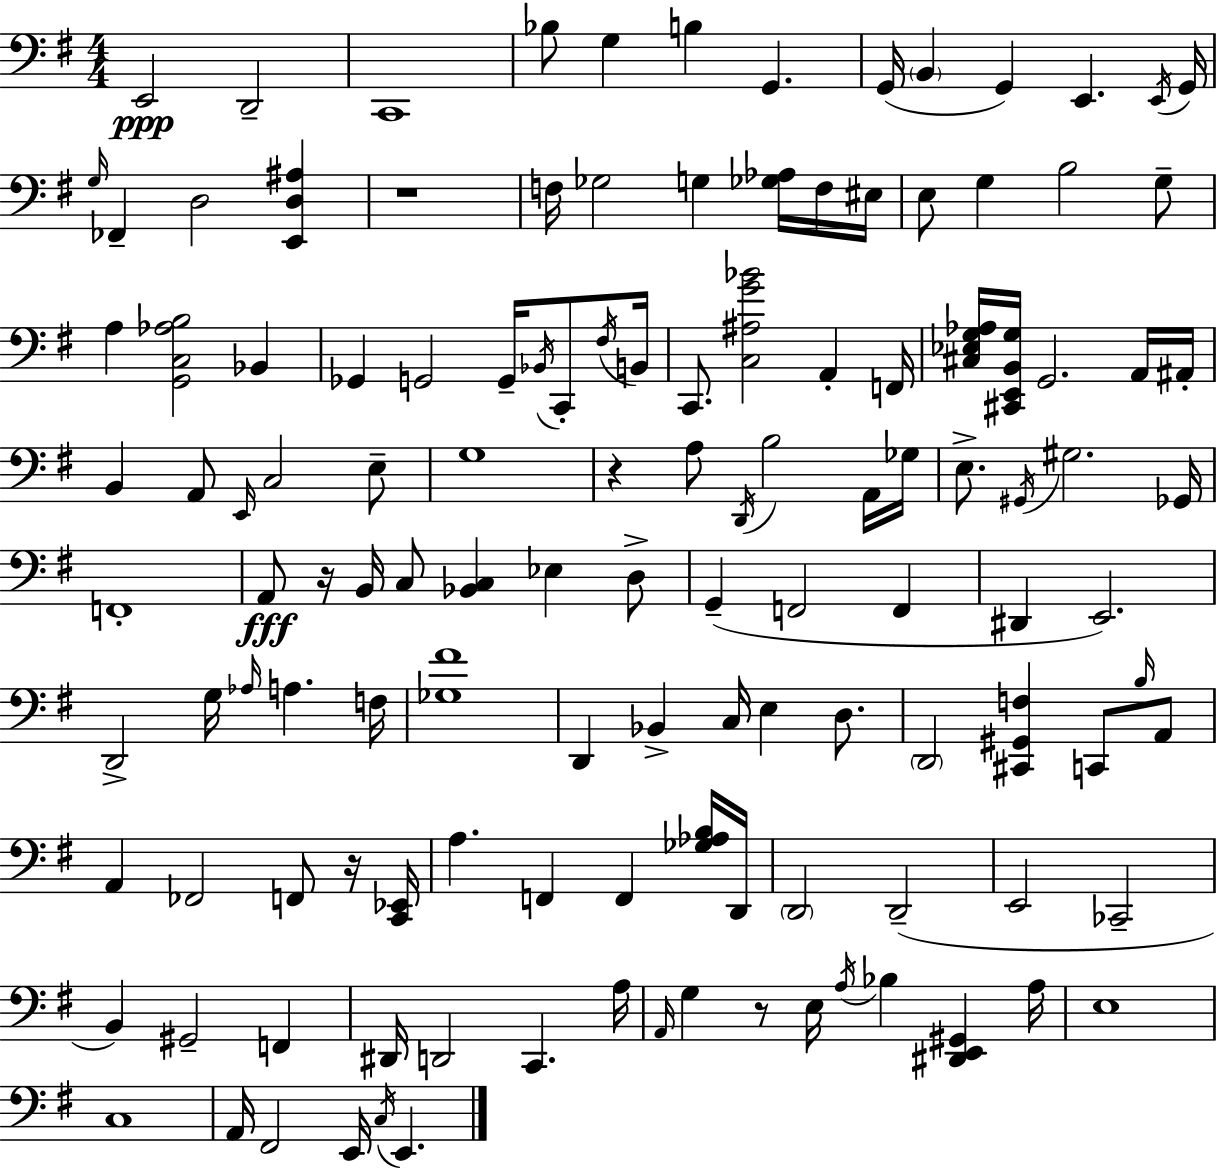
X:1
T:
M:4/4
L:1/8
K:G clef=bass
!ppp!E,,4 !tenuto!D,,4 | C,,8 | _B, G,2 =B,2 G,,3 | (G,,/2 B,,2 G,,2) E,,3 {/E,,/2} G,,/2 |
{G,/2} !tenuto!_F,,2 D,4 [E,,D,^A,]2 | z8 | =F,/2 _G,4 =G,2 [_G,_A,]/2 =F,/2 ^E,/2 | E, G,2 B,4 !tenuto!G, |
A,2 [G,,C,_A,B,]4 _B,,2 | _G,,2 =G,,4 !tenuto!=G,,/2 {/_B,,/2} .C,, {/F,/2} =B,,/2 | C,,3/2 [C,^A,G_B]4 .=A,,2 =F,,/2 | [^C,_E,G,_A,]/2 [^C,,=E,,B,,G,]/2 G,,6 =A,,/2 .^A,,/2 |
B,,2 A,, {E,,/2} C,4 !tenuto!E, | G,8 | z2 A, {/D,,/2} B,4 A,,/2 _G,/2 | !accent!E,3/2 {/^G,,/2} ^G,6 _G,,/2 |
.=F,,8 | !fff!A,, z/2 B,,/2 C, [_B,,C,]2 _E,2 !accent!D, | (!tenuto!G,,2 =F,,4 =F,,2 | ^D,,2 E,,6) |
!accent!D,,4 G,/2 {_A,/2} =A,3 =F,/2 | [_G,F]8 | D,,2 !accent!_B,,2 C,/2 E,2 D,3/2 | D,,4 [^C,,^G,,=F,]2 =C,, {B,/2} A,, |
A,,2 _F,,4 =F,, z/2 [C,,_E,,]/2 | A,3 =F,,2 =F,,2 [_G,_A,B,]/2 D,,/2 | D,,4 (!tenuto!D,,4 | E,,4 !tenuto!_C,,4 |
B,,2) !tenuto!^G,,4 =F,,2 | ^D,,/2 =D,,4 C,,3 A,/2 | {A,,/2} G,2 z E,/2 {/A,/2} _B,2 [^D,,E,,^G,,]2 A,/2 | E,8 |
C,8 | A,,/2 F,,4 E,,/2 {/C,/2} E,,3 |]